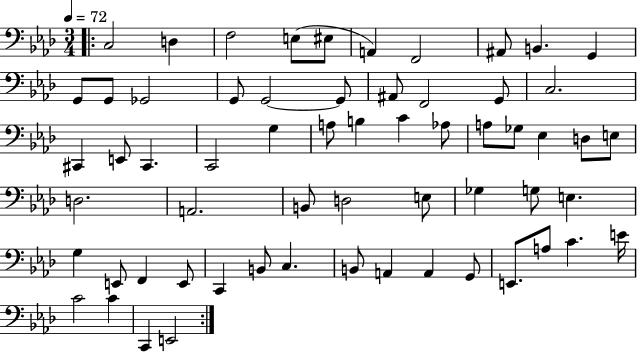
C3/h D3/q F3/h E3/e E#3/e A2/q F2/h A#2/e B2/q. G2/q G2/e G2/e Gb2/h G2/e G2/h G2/e A#2/e F2/h G2/e C3/h. C#2/q E2/e C#2/q. C2/h G3/q A3/e B3/q C4/q Ab3/e A3/e Gb3/e Eb3/q D3/e E3/e D3/h. A2/h. B2/e D3/h E3/e Gb3/q G3/e E3/q. G3/q E2/e F2/q E2/e C2/q B2/e C3/q. B2/e A2/q A2/q G2/e E2/e. A3/e C4/q. E4/s C4/h C4/q C2/q E2/h